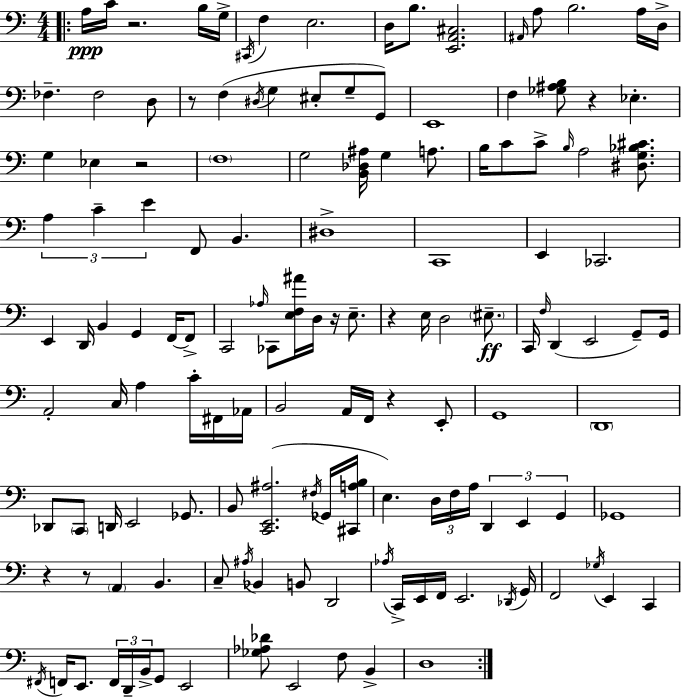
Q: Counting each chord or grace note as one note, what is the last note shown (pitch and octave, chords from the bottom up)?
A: D3